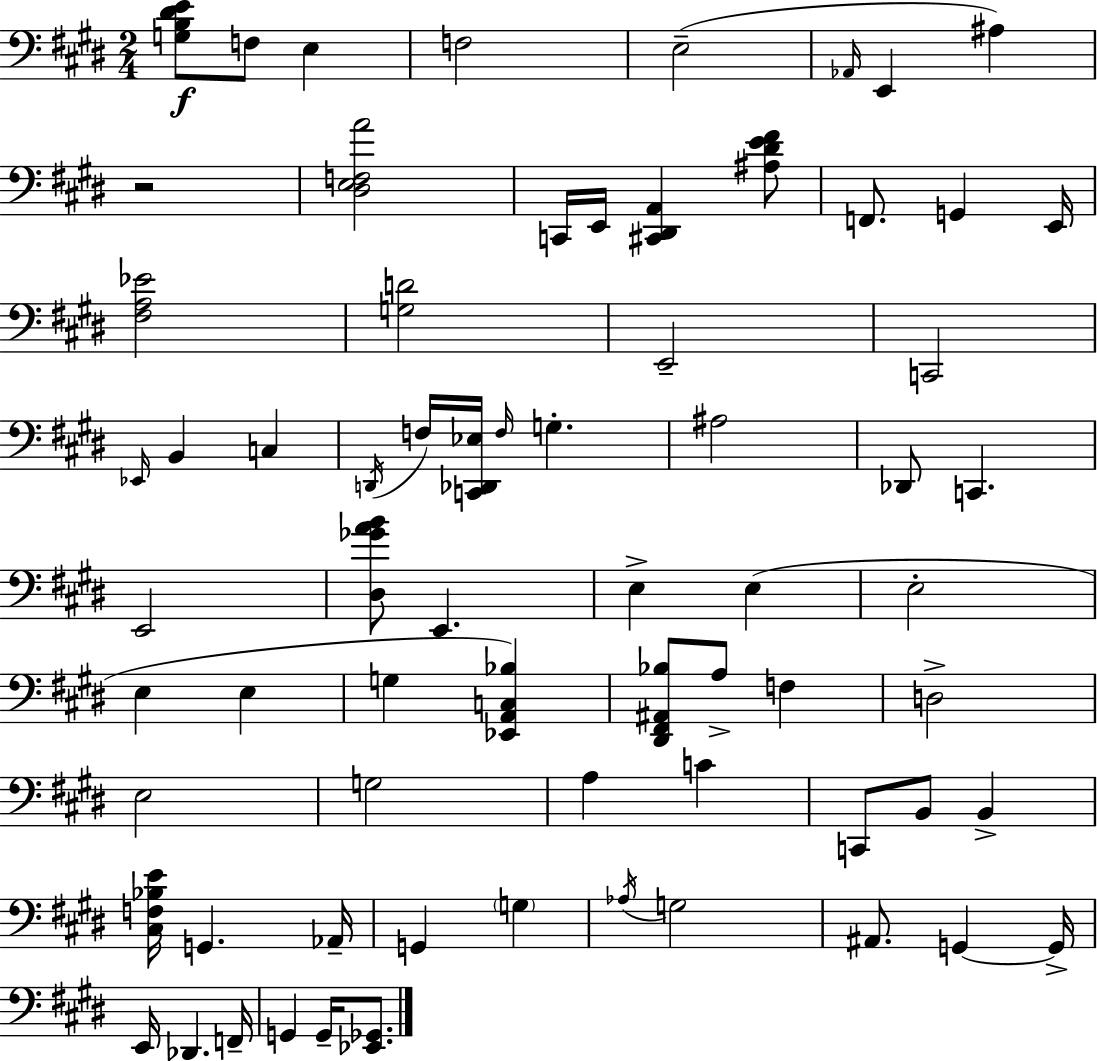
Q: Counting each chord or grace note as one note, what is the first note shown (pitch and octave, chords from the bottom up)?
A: [G3,B3,D#4,E4]